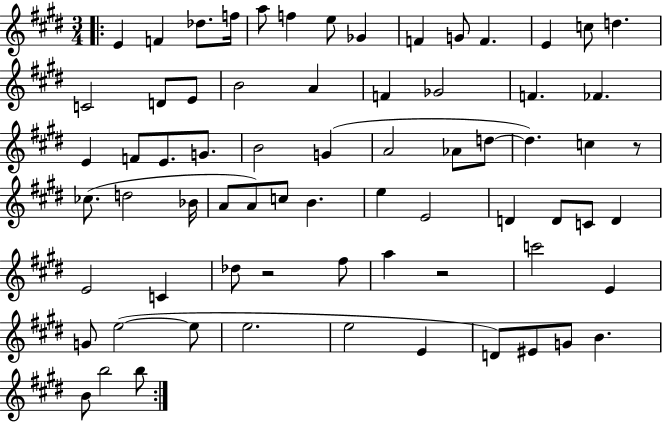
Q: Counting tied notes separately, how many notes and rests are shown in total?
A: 70